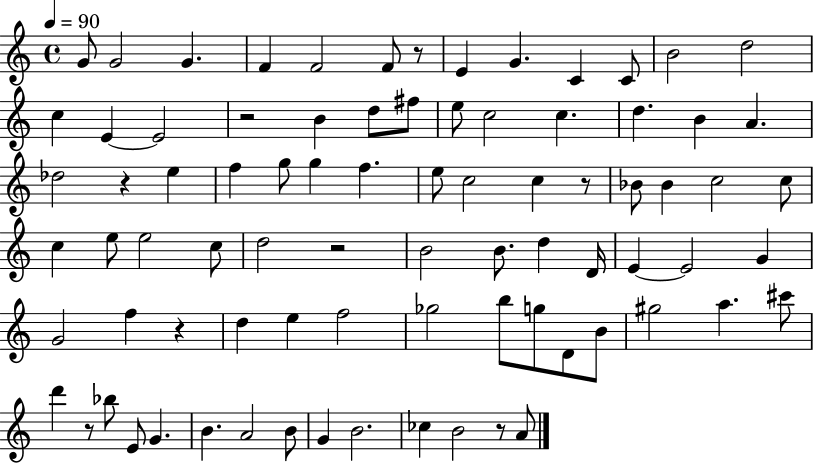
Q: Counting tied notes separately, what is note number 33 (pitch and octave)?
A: C5